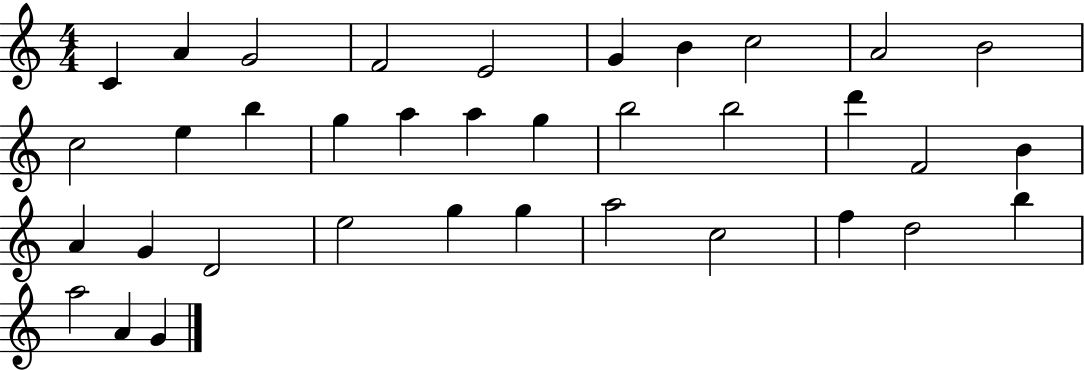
{
  \clef treble
  \numericTimeSignature
  \time 4/4
  \key c \major
  c'4 a'4 g'2 | f'2 e'2 | g'4 b'4 c''2 | a'2 b'2 | \break c''2 e''4 b''4 | g''4 a''4 a''4 g''4 | b''2 b''2 | d'''4 f'2 b'4 | \break a'4 g'4 d'2 | e''2 g''4 g''4 | a''2 c''2 | f''4 d''2 b''4 | \break a''2 a'4 g'4 | \bar "|."
}